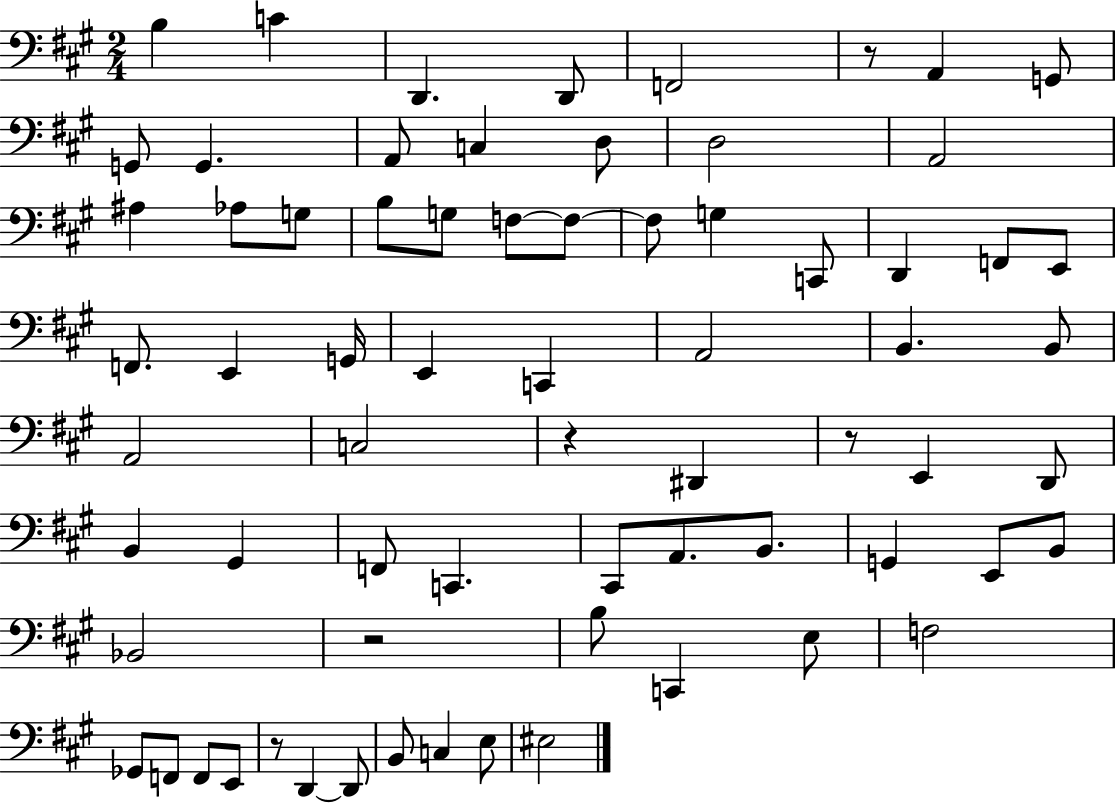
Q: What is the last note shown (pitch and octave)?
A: E#3